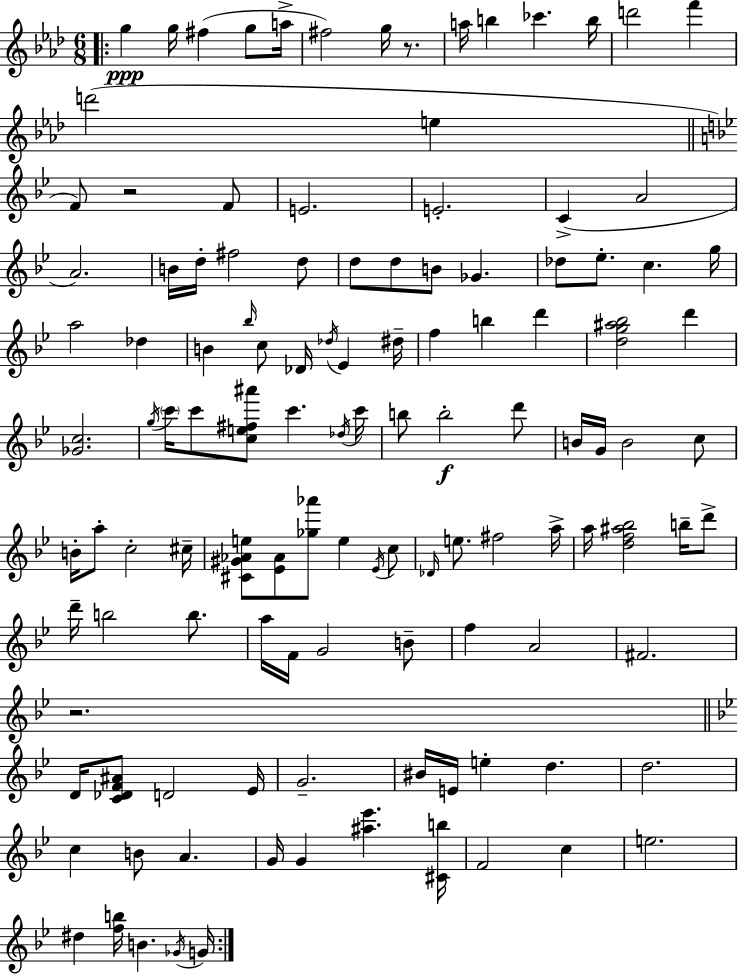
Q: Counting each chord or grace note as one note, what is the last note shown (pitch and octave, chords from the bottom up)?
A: G4